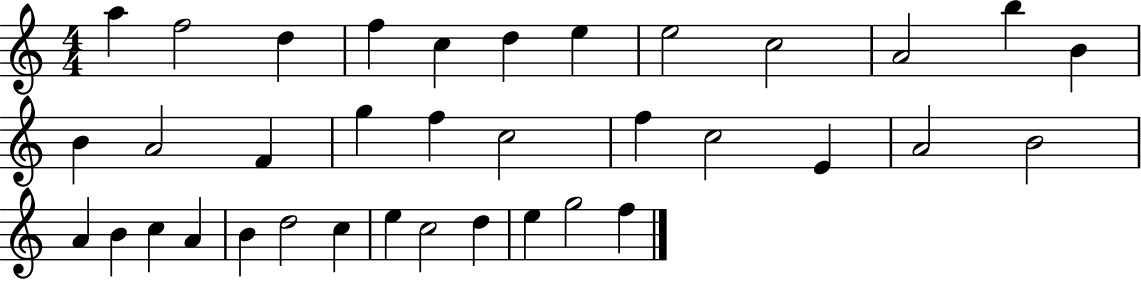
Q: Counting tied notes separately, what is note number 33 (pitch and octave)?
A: D5